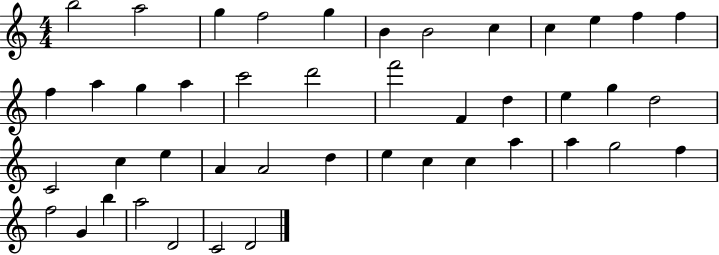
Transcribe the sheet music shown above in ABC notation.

X:1
T:
M:4/4
L:1/8
K:C
b4 a4 | g2 f4 g2 | B2 B4 c2 | c2 e2 f2 f2 |
f2 a2 g2 a2 | c'4 d'4 | f'4 F2 d2 | e2 g2 d4 |
C4 c2 e2 | A2 A4 d2 | e2 c2 c2 a2 | a2 g4 f2 |
f4 G2 b2 | a4 D4 | C4 D4 |]